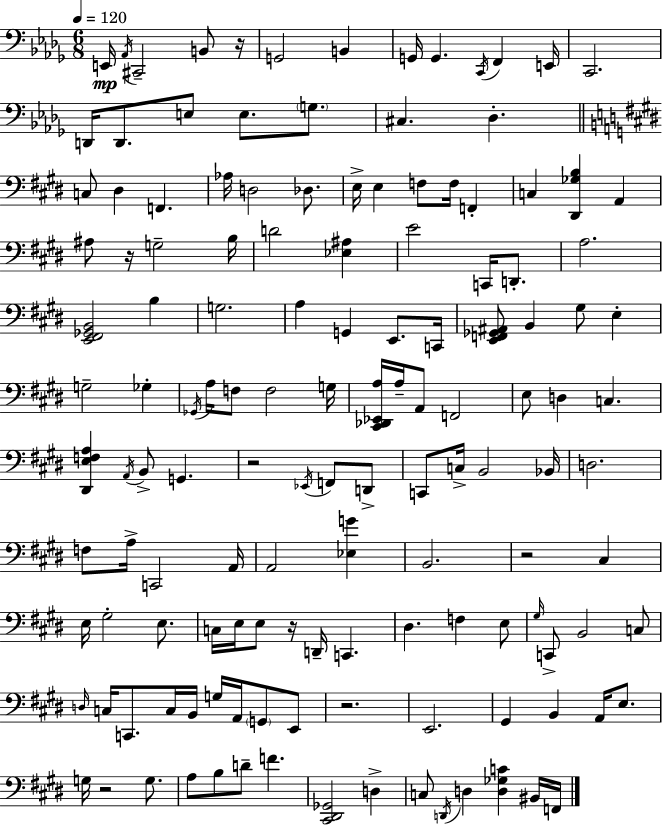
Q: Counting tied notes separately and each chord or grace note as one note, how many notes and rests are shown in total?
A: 137